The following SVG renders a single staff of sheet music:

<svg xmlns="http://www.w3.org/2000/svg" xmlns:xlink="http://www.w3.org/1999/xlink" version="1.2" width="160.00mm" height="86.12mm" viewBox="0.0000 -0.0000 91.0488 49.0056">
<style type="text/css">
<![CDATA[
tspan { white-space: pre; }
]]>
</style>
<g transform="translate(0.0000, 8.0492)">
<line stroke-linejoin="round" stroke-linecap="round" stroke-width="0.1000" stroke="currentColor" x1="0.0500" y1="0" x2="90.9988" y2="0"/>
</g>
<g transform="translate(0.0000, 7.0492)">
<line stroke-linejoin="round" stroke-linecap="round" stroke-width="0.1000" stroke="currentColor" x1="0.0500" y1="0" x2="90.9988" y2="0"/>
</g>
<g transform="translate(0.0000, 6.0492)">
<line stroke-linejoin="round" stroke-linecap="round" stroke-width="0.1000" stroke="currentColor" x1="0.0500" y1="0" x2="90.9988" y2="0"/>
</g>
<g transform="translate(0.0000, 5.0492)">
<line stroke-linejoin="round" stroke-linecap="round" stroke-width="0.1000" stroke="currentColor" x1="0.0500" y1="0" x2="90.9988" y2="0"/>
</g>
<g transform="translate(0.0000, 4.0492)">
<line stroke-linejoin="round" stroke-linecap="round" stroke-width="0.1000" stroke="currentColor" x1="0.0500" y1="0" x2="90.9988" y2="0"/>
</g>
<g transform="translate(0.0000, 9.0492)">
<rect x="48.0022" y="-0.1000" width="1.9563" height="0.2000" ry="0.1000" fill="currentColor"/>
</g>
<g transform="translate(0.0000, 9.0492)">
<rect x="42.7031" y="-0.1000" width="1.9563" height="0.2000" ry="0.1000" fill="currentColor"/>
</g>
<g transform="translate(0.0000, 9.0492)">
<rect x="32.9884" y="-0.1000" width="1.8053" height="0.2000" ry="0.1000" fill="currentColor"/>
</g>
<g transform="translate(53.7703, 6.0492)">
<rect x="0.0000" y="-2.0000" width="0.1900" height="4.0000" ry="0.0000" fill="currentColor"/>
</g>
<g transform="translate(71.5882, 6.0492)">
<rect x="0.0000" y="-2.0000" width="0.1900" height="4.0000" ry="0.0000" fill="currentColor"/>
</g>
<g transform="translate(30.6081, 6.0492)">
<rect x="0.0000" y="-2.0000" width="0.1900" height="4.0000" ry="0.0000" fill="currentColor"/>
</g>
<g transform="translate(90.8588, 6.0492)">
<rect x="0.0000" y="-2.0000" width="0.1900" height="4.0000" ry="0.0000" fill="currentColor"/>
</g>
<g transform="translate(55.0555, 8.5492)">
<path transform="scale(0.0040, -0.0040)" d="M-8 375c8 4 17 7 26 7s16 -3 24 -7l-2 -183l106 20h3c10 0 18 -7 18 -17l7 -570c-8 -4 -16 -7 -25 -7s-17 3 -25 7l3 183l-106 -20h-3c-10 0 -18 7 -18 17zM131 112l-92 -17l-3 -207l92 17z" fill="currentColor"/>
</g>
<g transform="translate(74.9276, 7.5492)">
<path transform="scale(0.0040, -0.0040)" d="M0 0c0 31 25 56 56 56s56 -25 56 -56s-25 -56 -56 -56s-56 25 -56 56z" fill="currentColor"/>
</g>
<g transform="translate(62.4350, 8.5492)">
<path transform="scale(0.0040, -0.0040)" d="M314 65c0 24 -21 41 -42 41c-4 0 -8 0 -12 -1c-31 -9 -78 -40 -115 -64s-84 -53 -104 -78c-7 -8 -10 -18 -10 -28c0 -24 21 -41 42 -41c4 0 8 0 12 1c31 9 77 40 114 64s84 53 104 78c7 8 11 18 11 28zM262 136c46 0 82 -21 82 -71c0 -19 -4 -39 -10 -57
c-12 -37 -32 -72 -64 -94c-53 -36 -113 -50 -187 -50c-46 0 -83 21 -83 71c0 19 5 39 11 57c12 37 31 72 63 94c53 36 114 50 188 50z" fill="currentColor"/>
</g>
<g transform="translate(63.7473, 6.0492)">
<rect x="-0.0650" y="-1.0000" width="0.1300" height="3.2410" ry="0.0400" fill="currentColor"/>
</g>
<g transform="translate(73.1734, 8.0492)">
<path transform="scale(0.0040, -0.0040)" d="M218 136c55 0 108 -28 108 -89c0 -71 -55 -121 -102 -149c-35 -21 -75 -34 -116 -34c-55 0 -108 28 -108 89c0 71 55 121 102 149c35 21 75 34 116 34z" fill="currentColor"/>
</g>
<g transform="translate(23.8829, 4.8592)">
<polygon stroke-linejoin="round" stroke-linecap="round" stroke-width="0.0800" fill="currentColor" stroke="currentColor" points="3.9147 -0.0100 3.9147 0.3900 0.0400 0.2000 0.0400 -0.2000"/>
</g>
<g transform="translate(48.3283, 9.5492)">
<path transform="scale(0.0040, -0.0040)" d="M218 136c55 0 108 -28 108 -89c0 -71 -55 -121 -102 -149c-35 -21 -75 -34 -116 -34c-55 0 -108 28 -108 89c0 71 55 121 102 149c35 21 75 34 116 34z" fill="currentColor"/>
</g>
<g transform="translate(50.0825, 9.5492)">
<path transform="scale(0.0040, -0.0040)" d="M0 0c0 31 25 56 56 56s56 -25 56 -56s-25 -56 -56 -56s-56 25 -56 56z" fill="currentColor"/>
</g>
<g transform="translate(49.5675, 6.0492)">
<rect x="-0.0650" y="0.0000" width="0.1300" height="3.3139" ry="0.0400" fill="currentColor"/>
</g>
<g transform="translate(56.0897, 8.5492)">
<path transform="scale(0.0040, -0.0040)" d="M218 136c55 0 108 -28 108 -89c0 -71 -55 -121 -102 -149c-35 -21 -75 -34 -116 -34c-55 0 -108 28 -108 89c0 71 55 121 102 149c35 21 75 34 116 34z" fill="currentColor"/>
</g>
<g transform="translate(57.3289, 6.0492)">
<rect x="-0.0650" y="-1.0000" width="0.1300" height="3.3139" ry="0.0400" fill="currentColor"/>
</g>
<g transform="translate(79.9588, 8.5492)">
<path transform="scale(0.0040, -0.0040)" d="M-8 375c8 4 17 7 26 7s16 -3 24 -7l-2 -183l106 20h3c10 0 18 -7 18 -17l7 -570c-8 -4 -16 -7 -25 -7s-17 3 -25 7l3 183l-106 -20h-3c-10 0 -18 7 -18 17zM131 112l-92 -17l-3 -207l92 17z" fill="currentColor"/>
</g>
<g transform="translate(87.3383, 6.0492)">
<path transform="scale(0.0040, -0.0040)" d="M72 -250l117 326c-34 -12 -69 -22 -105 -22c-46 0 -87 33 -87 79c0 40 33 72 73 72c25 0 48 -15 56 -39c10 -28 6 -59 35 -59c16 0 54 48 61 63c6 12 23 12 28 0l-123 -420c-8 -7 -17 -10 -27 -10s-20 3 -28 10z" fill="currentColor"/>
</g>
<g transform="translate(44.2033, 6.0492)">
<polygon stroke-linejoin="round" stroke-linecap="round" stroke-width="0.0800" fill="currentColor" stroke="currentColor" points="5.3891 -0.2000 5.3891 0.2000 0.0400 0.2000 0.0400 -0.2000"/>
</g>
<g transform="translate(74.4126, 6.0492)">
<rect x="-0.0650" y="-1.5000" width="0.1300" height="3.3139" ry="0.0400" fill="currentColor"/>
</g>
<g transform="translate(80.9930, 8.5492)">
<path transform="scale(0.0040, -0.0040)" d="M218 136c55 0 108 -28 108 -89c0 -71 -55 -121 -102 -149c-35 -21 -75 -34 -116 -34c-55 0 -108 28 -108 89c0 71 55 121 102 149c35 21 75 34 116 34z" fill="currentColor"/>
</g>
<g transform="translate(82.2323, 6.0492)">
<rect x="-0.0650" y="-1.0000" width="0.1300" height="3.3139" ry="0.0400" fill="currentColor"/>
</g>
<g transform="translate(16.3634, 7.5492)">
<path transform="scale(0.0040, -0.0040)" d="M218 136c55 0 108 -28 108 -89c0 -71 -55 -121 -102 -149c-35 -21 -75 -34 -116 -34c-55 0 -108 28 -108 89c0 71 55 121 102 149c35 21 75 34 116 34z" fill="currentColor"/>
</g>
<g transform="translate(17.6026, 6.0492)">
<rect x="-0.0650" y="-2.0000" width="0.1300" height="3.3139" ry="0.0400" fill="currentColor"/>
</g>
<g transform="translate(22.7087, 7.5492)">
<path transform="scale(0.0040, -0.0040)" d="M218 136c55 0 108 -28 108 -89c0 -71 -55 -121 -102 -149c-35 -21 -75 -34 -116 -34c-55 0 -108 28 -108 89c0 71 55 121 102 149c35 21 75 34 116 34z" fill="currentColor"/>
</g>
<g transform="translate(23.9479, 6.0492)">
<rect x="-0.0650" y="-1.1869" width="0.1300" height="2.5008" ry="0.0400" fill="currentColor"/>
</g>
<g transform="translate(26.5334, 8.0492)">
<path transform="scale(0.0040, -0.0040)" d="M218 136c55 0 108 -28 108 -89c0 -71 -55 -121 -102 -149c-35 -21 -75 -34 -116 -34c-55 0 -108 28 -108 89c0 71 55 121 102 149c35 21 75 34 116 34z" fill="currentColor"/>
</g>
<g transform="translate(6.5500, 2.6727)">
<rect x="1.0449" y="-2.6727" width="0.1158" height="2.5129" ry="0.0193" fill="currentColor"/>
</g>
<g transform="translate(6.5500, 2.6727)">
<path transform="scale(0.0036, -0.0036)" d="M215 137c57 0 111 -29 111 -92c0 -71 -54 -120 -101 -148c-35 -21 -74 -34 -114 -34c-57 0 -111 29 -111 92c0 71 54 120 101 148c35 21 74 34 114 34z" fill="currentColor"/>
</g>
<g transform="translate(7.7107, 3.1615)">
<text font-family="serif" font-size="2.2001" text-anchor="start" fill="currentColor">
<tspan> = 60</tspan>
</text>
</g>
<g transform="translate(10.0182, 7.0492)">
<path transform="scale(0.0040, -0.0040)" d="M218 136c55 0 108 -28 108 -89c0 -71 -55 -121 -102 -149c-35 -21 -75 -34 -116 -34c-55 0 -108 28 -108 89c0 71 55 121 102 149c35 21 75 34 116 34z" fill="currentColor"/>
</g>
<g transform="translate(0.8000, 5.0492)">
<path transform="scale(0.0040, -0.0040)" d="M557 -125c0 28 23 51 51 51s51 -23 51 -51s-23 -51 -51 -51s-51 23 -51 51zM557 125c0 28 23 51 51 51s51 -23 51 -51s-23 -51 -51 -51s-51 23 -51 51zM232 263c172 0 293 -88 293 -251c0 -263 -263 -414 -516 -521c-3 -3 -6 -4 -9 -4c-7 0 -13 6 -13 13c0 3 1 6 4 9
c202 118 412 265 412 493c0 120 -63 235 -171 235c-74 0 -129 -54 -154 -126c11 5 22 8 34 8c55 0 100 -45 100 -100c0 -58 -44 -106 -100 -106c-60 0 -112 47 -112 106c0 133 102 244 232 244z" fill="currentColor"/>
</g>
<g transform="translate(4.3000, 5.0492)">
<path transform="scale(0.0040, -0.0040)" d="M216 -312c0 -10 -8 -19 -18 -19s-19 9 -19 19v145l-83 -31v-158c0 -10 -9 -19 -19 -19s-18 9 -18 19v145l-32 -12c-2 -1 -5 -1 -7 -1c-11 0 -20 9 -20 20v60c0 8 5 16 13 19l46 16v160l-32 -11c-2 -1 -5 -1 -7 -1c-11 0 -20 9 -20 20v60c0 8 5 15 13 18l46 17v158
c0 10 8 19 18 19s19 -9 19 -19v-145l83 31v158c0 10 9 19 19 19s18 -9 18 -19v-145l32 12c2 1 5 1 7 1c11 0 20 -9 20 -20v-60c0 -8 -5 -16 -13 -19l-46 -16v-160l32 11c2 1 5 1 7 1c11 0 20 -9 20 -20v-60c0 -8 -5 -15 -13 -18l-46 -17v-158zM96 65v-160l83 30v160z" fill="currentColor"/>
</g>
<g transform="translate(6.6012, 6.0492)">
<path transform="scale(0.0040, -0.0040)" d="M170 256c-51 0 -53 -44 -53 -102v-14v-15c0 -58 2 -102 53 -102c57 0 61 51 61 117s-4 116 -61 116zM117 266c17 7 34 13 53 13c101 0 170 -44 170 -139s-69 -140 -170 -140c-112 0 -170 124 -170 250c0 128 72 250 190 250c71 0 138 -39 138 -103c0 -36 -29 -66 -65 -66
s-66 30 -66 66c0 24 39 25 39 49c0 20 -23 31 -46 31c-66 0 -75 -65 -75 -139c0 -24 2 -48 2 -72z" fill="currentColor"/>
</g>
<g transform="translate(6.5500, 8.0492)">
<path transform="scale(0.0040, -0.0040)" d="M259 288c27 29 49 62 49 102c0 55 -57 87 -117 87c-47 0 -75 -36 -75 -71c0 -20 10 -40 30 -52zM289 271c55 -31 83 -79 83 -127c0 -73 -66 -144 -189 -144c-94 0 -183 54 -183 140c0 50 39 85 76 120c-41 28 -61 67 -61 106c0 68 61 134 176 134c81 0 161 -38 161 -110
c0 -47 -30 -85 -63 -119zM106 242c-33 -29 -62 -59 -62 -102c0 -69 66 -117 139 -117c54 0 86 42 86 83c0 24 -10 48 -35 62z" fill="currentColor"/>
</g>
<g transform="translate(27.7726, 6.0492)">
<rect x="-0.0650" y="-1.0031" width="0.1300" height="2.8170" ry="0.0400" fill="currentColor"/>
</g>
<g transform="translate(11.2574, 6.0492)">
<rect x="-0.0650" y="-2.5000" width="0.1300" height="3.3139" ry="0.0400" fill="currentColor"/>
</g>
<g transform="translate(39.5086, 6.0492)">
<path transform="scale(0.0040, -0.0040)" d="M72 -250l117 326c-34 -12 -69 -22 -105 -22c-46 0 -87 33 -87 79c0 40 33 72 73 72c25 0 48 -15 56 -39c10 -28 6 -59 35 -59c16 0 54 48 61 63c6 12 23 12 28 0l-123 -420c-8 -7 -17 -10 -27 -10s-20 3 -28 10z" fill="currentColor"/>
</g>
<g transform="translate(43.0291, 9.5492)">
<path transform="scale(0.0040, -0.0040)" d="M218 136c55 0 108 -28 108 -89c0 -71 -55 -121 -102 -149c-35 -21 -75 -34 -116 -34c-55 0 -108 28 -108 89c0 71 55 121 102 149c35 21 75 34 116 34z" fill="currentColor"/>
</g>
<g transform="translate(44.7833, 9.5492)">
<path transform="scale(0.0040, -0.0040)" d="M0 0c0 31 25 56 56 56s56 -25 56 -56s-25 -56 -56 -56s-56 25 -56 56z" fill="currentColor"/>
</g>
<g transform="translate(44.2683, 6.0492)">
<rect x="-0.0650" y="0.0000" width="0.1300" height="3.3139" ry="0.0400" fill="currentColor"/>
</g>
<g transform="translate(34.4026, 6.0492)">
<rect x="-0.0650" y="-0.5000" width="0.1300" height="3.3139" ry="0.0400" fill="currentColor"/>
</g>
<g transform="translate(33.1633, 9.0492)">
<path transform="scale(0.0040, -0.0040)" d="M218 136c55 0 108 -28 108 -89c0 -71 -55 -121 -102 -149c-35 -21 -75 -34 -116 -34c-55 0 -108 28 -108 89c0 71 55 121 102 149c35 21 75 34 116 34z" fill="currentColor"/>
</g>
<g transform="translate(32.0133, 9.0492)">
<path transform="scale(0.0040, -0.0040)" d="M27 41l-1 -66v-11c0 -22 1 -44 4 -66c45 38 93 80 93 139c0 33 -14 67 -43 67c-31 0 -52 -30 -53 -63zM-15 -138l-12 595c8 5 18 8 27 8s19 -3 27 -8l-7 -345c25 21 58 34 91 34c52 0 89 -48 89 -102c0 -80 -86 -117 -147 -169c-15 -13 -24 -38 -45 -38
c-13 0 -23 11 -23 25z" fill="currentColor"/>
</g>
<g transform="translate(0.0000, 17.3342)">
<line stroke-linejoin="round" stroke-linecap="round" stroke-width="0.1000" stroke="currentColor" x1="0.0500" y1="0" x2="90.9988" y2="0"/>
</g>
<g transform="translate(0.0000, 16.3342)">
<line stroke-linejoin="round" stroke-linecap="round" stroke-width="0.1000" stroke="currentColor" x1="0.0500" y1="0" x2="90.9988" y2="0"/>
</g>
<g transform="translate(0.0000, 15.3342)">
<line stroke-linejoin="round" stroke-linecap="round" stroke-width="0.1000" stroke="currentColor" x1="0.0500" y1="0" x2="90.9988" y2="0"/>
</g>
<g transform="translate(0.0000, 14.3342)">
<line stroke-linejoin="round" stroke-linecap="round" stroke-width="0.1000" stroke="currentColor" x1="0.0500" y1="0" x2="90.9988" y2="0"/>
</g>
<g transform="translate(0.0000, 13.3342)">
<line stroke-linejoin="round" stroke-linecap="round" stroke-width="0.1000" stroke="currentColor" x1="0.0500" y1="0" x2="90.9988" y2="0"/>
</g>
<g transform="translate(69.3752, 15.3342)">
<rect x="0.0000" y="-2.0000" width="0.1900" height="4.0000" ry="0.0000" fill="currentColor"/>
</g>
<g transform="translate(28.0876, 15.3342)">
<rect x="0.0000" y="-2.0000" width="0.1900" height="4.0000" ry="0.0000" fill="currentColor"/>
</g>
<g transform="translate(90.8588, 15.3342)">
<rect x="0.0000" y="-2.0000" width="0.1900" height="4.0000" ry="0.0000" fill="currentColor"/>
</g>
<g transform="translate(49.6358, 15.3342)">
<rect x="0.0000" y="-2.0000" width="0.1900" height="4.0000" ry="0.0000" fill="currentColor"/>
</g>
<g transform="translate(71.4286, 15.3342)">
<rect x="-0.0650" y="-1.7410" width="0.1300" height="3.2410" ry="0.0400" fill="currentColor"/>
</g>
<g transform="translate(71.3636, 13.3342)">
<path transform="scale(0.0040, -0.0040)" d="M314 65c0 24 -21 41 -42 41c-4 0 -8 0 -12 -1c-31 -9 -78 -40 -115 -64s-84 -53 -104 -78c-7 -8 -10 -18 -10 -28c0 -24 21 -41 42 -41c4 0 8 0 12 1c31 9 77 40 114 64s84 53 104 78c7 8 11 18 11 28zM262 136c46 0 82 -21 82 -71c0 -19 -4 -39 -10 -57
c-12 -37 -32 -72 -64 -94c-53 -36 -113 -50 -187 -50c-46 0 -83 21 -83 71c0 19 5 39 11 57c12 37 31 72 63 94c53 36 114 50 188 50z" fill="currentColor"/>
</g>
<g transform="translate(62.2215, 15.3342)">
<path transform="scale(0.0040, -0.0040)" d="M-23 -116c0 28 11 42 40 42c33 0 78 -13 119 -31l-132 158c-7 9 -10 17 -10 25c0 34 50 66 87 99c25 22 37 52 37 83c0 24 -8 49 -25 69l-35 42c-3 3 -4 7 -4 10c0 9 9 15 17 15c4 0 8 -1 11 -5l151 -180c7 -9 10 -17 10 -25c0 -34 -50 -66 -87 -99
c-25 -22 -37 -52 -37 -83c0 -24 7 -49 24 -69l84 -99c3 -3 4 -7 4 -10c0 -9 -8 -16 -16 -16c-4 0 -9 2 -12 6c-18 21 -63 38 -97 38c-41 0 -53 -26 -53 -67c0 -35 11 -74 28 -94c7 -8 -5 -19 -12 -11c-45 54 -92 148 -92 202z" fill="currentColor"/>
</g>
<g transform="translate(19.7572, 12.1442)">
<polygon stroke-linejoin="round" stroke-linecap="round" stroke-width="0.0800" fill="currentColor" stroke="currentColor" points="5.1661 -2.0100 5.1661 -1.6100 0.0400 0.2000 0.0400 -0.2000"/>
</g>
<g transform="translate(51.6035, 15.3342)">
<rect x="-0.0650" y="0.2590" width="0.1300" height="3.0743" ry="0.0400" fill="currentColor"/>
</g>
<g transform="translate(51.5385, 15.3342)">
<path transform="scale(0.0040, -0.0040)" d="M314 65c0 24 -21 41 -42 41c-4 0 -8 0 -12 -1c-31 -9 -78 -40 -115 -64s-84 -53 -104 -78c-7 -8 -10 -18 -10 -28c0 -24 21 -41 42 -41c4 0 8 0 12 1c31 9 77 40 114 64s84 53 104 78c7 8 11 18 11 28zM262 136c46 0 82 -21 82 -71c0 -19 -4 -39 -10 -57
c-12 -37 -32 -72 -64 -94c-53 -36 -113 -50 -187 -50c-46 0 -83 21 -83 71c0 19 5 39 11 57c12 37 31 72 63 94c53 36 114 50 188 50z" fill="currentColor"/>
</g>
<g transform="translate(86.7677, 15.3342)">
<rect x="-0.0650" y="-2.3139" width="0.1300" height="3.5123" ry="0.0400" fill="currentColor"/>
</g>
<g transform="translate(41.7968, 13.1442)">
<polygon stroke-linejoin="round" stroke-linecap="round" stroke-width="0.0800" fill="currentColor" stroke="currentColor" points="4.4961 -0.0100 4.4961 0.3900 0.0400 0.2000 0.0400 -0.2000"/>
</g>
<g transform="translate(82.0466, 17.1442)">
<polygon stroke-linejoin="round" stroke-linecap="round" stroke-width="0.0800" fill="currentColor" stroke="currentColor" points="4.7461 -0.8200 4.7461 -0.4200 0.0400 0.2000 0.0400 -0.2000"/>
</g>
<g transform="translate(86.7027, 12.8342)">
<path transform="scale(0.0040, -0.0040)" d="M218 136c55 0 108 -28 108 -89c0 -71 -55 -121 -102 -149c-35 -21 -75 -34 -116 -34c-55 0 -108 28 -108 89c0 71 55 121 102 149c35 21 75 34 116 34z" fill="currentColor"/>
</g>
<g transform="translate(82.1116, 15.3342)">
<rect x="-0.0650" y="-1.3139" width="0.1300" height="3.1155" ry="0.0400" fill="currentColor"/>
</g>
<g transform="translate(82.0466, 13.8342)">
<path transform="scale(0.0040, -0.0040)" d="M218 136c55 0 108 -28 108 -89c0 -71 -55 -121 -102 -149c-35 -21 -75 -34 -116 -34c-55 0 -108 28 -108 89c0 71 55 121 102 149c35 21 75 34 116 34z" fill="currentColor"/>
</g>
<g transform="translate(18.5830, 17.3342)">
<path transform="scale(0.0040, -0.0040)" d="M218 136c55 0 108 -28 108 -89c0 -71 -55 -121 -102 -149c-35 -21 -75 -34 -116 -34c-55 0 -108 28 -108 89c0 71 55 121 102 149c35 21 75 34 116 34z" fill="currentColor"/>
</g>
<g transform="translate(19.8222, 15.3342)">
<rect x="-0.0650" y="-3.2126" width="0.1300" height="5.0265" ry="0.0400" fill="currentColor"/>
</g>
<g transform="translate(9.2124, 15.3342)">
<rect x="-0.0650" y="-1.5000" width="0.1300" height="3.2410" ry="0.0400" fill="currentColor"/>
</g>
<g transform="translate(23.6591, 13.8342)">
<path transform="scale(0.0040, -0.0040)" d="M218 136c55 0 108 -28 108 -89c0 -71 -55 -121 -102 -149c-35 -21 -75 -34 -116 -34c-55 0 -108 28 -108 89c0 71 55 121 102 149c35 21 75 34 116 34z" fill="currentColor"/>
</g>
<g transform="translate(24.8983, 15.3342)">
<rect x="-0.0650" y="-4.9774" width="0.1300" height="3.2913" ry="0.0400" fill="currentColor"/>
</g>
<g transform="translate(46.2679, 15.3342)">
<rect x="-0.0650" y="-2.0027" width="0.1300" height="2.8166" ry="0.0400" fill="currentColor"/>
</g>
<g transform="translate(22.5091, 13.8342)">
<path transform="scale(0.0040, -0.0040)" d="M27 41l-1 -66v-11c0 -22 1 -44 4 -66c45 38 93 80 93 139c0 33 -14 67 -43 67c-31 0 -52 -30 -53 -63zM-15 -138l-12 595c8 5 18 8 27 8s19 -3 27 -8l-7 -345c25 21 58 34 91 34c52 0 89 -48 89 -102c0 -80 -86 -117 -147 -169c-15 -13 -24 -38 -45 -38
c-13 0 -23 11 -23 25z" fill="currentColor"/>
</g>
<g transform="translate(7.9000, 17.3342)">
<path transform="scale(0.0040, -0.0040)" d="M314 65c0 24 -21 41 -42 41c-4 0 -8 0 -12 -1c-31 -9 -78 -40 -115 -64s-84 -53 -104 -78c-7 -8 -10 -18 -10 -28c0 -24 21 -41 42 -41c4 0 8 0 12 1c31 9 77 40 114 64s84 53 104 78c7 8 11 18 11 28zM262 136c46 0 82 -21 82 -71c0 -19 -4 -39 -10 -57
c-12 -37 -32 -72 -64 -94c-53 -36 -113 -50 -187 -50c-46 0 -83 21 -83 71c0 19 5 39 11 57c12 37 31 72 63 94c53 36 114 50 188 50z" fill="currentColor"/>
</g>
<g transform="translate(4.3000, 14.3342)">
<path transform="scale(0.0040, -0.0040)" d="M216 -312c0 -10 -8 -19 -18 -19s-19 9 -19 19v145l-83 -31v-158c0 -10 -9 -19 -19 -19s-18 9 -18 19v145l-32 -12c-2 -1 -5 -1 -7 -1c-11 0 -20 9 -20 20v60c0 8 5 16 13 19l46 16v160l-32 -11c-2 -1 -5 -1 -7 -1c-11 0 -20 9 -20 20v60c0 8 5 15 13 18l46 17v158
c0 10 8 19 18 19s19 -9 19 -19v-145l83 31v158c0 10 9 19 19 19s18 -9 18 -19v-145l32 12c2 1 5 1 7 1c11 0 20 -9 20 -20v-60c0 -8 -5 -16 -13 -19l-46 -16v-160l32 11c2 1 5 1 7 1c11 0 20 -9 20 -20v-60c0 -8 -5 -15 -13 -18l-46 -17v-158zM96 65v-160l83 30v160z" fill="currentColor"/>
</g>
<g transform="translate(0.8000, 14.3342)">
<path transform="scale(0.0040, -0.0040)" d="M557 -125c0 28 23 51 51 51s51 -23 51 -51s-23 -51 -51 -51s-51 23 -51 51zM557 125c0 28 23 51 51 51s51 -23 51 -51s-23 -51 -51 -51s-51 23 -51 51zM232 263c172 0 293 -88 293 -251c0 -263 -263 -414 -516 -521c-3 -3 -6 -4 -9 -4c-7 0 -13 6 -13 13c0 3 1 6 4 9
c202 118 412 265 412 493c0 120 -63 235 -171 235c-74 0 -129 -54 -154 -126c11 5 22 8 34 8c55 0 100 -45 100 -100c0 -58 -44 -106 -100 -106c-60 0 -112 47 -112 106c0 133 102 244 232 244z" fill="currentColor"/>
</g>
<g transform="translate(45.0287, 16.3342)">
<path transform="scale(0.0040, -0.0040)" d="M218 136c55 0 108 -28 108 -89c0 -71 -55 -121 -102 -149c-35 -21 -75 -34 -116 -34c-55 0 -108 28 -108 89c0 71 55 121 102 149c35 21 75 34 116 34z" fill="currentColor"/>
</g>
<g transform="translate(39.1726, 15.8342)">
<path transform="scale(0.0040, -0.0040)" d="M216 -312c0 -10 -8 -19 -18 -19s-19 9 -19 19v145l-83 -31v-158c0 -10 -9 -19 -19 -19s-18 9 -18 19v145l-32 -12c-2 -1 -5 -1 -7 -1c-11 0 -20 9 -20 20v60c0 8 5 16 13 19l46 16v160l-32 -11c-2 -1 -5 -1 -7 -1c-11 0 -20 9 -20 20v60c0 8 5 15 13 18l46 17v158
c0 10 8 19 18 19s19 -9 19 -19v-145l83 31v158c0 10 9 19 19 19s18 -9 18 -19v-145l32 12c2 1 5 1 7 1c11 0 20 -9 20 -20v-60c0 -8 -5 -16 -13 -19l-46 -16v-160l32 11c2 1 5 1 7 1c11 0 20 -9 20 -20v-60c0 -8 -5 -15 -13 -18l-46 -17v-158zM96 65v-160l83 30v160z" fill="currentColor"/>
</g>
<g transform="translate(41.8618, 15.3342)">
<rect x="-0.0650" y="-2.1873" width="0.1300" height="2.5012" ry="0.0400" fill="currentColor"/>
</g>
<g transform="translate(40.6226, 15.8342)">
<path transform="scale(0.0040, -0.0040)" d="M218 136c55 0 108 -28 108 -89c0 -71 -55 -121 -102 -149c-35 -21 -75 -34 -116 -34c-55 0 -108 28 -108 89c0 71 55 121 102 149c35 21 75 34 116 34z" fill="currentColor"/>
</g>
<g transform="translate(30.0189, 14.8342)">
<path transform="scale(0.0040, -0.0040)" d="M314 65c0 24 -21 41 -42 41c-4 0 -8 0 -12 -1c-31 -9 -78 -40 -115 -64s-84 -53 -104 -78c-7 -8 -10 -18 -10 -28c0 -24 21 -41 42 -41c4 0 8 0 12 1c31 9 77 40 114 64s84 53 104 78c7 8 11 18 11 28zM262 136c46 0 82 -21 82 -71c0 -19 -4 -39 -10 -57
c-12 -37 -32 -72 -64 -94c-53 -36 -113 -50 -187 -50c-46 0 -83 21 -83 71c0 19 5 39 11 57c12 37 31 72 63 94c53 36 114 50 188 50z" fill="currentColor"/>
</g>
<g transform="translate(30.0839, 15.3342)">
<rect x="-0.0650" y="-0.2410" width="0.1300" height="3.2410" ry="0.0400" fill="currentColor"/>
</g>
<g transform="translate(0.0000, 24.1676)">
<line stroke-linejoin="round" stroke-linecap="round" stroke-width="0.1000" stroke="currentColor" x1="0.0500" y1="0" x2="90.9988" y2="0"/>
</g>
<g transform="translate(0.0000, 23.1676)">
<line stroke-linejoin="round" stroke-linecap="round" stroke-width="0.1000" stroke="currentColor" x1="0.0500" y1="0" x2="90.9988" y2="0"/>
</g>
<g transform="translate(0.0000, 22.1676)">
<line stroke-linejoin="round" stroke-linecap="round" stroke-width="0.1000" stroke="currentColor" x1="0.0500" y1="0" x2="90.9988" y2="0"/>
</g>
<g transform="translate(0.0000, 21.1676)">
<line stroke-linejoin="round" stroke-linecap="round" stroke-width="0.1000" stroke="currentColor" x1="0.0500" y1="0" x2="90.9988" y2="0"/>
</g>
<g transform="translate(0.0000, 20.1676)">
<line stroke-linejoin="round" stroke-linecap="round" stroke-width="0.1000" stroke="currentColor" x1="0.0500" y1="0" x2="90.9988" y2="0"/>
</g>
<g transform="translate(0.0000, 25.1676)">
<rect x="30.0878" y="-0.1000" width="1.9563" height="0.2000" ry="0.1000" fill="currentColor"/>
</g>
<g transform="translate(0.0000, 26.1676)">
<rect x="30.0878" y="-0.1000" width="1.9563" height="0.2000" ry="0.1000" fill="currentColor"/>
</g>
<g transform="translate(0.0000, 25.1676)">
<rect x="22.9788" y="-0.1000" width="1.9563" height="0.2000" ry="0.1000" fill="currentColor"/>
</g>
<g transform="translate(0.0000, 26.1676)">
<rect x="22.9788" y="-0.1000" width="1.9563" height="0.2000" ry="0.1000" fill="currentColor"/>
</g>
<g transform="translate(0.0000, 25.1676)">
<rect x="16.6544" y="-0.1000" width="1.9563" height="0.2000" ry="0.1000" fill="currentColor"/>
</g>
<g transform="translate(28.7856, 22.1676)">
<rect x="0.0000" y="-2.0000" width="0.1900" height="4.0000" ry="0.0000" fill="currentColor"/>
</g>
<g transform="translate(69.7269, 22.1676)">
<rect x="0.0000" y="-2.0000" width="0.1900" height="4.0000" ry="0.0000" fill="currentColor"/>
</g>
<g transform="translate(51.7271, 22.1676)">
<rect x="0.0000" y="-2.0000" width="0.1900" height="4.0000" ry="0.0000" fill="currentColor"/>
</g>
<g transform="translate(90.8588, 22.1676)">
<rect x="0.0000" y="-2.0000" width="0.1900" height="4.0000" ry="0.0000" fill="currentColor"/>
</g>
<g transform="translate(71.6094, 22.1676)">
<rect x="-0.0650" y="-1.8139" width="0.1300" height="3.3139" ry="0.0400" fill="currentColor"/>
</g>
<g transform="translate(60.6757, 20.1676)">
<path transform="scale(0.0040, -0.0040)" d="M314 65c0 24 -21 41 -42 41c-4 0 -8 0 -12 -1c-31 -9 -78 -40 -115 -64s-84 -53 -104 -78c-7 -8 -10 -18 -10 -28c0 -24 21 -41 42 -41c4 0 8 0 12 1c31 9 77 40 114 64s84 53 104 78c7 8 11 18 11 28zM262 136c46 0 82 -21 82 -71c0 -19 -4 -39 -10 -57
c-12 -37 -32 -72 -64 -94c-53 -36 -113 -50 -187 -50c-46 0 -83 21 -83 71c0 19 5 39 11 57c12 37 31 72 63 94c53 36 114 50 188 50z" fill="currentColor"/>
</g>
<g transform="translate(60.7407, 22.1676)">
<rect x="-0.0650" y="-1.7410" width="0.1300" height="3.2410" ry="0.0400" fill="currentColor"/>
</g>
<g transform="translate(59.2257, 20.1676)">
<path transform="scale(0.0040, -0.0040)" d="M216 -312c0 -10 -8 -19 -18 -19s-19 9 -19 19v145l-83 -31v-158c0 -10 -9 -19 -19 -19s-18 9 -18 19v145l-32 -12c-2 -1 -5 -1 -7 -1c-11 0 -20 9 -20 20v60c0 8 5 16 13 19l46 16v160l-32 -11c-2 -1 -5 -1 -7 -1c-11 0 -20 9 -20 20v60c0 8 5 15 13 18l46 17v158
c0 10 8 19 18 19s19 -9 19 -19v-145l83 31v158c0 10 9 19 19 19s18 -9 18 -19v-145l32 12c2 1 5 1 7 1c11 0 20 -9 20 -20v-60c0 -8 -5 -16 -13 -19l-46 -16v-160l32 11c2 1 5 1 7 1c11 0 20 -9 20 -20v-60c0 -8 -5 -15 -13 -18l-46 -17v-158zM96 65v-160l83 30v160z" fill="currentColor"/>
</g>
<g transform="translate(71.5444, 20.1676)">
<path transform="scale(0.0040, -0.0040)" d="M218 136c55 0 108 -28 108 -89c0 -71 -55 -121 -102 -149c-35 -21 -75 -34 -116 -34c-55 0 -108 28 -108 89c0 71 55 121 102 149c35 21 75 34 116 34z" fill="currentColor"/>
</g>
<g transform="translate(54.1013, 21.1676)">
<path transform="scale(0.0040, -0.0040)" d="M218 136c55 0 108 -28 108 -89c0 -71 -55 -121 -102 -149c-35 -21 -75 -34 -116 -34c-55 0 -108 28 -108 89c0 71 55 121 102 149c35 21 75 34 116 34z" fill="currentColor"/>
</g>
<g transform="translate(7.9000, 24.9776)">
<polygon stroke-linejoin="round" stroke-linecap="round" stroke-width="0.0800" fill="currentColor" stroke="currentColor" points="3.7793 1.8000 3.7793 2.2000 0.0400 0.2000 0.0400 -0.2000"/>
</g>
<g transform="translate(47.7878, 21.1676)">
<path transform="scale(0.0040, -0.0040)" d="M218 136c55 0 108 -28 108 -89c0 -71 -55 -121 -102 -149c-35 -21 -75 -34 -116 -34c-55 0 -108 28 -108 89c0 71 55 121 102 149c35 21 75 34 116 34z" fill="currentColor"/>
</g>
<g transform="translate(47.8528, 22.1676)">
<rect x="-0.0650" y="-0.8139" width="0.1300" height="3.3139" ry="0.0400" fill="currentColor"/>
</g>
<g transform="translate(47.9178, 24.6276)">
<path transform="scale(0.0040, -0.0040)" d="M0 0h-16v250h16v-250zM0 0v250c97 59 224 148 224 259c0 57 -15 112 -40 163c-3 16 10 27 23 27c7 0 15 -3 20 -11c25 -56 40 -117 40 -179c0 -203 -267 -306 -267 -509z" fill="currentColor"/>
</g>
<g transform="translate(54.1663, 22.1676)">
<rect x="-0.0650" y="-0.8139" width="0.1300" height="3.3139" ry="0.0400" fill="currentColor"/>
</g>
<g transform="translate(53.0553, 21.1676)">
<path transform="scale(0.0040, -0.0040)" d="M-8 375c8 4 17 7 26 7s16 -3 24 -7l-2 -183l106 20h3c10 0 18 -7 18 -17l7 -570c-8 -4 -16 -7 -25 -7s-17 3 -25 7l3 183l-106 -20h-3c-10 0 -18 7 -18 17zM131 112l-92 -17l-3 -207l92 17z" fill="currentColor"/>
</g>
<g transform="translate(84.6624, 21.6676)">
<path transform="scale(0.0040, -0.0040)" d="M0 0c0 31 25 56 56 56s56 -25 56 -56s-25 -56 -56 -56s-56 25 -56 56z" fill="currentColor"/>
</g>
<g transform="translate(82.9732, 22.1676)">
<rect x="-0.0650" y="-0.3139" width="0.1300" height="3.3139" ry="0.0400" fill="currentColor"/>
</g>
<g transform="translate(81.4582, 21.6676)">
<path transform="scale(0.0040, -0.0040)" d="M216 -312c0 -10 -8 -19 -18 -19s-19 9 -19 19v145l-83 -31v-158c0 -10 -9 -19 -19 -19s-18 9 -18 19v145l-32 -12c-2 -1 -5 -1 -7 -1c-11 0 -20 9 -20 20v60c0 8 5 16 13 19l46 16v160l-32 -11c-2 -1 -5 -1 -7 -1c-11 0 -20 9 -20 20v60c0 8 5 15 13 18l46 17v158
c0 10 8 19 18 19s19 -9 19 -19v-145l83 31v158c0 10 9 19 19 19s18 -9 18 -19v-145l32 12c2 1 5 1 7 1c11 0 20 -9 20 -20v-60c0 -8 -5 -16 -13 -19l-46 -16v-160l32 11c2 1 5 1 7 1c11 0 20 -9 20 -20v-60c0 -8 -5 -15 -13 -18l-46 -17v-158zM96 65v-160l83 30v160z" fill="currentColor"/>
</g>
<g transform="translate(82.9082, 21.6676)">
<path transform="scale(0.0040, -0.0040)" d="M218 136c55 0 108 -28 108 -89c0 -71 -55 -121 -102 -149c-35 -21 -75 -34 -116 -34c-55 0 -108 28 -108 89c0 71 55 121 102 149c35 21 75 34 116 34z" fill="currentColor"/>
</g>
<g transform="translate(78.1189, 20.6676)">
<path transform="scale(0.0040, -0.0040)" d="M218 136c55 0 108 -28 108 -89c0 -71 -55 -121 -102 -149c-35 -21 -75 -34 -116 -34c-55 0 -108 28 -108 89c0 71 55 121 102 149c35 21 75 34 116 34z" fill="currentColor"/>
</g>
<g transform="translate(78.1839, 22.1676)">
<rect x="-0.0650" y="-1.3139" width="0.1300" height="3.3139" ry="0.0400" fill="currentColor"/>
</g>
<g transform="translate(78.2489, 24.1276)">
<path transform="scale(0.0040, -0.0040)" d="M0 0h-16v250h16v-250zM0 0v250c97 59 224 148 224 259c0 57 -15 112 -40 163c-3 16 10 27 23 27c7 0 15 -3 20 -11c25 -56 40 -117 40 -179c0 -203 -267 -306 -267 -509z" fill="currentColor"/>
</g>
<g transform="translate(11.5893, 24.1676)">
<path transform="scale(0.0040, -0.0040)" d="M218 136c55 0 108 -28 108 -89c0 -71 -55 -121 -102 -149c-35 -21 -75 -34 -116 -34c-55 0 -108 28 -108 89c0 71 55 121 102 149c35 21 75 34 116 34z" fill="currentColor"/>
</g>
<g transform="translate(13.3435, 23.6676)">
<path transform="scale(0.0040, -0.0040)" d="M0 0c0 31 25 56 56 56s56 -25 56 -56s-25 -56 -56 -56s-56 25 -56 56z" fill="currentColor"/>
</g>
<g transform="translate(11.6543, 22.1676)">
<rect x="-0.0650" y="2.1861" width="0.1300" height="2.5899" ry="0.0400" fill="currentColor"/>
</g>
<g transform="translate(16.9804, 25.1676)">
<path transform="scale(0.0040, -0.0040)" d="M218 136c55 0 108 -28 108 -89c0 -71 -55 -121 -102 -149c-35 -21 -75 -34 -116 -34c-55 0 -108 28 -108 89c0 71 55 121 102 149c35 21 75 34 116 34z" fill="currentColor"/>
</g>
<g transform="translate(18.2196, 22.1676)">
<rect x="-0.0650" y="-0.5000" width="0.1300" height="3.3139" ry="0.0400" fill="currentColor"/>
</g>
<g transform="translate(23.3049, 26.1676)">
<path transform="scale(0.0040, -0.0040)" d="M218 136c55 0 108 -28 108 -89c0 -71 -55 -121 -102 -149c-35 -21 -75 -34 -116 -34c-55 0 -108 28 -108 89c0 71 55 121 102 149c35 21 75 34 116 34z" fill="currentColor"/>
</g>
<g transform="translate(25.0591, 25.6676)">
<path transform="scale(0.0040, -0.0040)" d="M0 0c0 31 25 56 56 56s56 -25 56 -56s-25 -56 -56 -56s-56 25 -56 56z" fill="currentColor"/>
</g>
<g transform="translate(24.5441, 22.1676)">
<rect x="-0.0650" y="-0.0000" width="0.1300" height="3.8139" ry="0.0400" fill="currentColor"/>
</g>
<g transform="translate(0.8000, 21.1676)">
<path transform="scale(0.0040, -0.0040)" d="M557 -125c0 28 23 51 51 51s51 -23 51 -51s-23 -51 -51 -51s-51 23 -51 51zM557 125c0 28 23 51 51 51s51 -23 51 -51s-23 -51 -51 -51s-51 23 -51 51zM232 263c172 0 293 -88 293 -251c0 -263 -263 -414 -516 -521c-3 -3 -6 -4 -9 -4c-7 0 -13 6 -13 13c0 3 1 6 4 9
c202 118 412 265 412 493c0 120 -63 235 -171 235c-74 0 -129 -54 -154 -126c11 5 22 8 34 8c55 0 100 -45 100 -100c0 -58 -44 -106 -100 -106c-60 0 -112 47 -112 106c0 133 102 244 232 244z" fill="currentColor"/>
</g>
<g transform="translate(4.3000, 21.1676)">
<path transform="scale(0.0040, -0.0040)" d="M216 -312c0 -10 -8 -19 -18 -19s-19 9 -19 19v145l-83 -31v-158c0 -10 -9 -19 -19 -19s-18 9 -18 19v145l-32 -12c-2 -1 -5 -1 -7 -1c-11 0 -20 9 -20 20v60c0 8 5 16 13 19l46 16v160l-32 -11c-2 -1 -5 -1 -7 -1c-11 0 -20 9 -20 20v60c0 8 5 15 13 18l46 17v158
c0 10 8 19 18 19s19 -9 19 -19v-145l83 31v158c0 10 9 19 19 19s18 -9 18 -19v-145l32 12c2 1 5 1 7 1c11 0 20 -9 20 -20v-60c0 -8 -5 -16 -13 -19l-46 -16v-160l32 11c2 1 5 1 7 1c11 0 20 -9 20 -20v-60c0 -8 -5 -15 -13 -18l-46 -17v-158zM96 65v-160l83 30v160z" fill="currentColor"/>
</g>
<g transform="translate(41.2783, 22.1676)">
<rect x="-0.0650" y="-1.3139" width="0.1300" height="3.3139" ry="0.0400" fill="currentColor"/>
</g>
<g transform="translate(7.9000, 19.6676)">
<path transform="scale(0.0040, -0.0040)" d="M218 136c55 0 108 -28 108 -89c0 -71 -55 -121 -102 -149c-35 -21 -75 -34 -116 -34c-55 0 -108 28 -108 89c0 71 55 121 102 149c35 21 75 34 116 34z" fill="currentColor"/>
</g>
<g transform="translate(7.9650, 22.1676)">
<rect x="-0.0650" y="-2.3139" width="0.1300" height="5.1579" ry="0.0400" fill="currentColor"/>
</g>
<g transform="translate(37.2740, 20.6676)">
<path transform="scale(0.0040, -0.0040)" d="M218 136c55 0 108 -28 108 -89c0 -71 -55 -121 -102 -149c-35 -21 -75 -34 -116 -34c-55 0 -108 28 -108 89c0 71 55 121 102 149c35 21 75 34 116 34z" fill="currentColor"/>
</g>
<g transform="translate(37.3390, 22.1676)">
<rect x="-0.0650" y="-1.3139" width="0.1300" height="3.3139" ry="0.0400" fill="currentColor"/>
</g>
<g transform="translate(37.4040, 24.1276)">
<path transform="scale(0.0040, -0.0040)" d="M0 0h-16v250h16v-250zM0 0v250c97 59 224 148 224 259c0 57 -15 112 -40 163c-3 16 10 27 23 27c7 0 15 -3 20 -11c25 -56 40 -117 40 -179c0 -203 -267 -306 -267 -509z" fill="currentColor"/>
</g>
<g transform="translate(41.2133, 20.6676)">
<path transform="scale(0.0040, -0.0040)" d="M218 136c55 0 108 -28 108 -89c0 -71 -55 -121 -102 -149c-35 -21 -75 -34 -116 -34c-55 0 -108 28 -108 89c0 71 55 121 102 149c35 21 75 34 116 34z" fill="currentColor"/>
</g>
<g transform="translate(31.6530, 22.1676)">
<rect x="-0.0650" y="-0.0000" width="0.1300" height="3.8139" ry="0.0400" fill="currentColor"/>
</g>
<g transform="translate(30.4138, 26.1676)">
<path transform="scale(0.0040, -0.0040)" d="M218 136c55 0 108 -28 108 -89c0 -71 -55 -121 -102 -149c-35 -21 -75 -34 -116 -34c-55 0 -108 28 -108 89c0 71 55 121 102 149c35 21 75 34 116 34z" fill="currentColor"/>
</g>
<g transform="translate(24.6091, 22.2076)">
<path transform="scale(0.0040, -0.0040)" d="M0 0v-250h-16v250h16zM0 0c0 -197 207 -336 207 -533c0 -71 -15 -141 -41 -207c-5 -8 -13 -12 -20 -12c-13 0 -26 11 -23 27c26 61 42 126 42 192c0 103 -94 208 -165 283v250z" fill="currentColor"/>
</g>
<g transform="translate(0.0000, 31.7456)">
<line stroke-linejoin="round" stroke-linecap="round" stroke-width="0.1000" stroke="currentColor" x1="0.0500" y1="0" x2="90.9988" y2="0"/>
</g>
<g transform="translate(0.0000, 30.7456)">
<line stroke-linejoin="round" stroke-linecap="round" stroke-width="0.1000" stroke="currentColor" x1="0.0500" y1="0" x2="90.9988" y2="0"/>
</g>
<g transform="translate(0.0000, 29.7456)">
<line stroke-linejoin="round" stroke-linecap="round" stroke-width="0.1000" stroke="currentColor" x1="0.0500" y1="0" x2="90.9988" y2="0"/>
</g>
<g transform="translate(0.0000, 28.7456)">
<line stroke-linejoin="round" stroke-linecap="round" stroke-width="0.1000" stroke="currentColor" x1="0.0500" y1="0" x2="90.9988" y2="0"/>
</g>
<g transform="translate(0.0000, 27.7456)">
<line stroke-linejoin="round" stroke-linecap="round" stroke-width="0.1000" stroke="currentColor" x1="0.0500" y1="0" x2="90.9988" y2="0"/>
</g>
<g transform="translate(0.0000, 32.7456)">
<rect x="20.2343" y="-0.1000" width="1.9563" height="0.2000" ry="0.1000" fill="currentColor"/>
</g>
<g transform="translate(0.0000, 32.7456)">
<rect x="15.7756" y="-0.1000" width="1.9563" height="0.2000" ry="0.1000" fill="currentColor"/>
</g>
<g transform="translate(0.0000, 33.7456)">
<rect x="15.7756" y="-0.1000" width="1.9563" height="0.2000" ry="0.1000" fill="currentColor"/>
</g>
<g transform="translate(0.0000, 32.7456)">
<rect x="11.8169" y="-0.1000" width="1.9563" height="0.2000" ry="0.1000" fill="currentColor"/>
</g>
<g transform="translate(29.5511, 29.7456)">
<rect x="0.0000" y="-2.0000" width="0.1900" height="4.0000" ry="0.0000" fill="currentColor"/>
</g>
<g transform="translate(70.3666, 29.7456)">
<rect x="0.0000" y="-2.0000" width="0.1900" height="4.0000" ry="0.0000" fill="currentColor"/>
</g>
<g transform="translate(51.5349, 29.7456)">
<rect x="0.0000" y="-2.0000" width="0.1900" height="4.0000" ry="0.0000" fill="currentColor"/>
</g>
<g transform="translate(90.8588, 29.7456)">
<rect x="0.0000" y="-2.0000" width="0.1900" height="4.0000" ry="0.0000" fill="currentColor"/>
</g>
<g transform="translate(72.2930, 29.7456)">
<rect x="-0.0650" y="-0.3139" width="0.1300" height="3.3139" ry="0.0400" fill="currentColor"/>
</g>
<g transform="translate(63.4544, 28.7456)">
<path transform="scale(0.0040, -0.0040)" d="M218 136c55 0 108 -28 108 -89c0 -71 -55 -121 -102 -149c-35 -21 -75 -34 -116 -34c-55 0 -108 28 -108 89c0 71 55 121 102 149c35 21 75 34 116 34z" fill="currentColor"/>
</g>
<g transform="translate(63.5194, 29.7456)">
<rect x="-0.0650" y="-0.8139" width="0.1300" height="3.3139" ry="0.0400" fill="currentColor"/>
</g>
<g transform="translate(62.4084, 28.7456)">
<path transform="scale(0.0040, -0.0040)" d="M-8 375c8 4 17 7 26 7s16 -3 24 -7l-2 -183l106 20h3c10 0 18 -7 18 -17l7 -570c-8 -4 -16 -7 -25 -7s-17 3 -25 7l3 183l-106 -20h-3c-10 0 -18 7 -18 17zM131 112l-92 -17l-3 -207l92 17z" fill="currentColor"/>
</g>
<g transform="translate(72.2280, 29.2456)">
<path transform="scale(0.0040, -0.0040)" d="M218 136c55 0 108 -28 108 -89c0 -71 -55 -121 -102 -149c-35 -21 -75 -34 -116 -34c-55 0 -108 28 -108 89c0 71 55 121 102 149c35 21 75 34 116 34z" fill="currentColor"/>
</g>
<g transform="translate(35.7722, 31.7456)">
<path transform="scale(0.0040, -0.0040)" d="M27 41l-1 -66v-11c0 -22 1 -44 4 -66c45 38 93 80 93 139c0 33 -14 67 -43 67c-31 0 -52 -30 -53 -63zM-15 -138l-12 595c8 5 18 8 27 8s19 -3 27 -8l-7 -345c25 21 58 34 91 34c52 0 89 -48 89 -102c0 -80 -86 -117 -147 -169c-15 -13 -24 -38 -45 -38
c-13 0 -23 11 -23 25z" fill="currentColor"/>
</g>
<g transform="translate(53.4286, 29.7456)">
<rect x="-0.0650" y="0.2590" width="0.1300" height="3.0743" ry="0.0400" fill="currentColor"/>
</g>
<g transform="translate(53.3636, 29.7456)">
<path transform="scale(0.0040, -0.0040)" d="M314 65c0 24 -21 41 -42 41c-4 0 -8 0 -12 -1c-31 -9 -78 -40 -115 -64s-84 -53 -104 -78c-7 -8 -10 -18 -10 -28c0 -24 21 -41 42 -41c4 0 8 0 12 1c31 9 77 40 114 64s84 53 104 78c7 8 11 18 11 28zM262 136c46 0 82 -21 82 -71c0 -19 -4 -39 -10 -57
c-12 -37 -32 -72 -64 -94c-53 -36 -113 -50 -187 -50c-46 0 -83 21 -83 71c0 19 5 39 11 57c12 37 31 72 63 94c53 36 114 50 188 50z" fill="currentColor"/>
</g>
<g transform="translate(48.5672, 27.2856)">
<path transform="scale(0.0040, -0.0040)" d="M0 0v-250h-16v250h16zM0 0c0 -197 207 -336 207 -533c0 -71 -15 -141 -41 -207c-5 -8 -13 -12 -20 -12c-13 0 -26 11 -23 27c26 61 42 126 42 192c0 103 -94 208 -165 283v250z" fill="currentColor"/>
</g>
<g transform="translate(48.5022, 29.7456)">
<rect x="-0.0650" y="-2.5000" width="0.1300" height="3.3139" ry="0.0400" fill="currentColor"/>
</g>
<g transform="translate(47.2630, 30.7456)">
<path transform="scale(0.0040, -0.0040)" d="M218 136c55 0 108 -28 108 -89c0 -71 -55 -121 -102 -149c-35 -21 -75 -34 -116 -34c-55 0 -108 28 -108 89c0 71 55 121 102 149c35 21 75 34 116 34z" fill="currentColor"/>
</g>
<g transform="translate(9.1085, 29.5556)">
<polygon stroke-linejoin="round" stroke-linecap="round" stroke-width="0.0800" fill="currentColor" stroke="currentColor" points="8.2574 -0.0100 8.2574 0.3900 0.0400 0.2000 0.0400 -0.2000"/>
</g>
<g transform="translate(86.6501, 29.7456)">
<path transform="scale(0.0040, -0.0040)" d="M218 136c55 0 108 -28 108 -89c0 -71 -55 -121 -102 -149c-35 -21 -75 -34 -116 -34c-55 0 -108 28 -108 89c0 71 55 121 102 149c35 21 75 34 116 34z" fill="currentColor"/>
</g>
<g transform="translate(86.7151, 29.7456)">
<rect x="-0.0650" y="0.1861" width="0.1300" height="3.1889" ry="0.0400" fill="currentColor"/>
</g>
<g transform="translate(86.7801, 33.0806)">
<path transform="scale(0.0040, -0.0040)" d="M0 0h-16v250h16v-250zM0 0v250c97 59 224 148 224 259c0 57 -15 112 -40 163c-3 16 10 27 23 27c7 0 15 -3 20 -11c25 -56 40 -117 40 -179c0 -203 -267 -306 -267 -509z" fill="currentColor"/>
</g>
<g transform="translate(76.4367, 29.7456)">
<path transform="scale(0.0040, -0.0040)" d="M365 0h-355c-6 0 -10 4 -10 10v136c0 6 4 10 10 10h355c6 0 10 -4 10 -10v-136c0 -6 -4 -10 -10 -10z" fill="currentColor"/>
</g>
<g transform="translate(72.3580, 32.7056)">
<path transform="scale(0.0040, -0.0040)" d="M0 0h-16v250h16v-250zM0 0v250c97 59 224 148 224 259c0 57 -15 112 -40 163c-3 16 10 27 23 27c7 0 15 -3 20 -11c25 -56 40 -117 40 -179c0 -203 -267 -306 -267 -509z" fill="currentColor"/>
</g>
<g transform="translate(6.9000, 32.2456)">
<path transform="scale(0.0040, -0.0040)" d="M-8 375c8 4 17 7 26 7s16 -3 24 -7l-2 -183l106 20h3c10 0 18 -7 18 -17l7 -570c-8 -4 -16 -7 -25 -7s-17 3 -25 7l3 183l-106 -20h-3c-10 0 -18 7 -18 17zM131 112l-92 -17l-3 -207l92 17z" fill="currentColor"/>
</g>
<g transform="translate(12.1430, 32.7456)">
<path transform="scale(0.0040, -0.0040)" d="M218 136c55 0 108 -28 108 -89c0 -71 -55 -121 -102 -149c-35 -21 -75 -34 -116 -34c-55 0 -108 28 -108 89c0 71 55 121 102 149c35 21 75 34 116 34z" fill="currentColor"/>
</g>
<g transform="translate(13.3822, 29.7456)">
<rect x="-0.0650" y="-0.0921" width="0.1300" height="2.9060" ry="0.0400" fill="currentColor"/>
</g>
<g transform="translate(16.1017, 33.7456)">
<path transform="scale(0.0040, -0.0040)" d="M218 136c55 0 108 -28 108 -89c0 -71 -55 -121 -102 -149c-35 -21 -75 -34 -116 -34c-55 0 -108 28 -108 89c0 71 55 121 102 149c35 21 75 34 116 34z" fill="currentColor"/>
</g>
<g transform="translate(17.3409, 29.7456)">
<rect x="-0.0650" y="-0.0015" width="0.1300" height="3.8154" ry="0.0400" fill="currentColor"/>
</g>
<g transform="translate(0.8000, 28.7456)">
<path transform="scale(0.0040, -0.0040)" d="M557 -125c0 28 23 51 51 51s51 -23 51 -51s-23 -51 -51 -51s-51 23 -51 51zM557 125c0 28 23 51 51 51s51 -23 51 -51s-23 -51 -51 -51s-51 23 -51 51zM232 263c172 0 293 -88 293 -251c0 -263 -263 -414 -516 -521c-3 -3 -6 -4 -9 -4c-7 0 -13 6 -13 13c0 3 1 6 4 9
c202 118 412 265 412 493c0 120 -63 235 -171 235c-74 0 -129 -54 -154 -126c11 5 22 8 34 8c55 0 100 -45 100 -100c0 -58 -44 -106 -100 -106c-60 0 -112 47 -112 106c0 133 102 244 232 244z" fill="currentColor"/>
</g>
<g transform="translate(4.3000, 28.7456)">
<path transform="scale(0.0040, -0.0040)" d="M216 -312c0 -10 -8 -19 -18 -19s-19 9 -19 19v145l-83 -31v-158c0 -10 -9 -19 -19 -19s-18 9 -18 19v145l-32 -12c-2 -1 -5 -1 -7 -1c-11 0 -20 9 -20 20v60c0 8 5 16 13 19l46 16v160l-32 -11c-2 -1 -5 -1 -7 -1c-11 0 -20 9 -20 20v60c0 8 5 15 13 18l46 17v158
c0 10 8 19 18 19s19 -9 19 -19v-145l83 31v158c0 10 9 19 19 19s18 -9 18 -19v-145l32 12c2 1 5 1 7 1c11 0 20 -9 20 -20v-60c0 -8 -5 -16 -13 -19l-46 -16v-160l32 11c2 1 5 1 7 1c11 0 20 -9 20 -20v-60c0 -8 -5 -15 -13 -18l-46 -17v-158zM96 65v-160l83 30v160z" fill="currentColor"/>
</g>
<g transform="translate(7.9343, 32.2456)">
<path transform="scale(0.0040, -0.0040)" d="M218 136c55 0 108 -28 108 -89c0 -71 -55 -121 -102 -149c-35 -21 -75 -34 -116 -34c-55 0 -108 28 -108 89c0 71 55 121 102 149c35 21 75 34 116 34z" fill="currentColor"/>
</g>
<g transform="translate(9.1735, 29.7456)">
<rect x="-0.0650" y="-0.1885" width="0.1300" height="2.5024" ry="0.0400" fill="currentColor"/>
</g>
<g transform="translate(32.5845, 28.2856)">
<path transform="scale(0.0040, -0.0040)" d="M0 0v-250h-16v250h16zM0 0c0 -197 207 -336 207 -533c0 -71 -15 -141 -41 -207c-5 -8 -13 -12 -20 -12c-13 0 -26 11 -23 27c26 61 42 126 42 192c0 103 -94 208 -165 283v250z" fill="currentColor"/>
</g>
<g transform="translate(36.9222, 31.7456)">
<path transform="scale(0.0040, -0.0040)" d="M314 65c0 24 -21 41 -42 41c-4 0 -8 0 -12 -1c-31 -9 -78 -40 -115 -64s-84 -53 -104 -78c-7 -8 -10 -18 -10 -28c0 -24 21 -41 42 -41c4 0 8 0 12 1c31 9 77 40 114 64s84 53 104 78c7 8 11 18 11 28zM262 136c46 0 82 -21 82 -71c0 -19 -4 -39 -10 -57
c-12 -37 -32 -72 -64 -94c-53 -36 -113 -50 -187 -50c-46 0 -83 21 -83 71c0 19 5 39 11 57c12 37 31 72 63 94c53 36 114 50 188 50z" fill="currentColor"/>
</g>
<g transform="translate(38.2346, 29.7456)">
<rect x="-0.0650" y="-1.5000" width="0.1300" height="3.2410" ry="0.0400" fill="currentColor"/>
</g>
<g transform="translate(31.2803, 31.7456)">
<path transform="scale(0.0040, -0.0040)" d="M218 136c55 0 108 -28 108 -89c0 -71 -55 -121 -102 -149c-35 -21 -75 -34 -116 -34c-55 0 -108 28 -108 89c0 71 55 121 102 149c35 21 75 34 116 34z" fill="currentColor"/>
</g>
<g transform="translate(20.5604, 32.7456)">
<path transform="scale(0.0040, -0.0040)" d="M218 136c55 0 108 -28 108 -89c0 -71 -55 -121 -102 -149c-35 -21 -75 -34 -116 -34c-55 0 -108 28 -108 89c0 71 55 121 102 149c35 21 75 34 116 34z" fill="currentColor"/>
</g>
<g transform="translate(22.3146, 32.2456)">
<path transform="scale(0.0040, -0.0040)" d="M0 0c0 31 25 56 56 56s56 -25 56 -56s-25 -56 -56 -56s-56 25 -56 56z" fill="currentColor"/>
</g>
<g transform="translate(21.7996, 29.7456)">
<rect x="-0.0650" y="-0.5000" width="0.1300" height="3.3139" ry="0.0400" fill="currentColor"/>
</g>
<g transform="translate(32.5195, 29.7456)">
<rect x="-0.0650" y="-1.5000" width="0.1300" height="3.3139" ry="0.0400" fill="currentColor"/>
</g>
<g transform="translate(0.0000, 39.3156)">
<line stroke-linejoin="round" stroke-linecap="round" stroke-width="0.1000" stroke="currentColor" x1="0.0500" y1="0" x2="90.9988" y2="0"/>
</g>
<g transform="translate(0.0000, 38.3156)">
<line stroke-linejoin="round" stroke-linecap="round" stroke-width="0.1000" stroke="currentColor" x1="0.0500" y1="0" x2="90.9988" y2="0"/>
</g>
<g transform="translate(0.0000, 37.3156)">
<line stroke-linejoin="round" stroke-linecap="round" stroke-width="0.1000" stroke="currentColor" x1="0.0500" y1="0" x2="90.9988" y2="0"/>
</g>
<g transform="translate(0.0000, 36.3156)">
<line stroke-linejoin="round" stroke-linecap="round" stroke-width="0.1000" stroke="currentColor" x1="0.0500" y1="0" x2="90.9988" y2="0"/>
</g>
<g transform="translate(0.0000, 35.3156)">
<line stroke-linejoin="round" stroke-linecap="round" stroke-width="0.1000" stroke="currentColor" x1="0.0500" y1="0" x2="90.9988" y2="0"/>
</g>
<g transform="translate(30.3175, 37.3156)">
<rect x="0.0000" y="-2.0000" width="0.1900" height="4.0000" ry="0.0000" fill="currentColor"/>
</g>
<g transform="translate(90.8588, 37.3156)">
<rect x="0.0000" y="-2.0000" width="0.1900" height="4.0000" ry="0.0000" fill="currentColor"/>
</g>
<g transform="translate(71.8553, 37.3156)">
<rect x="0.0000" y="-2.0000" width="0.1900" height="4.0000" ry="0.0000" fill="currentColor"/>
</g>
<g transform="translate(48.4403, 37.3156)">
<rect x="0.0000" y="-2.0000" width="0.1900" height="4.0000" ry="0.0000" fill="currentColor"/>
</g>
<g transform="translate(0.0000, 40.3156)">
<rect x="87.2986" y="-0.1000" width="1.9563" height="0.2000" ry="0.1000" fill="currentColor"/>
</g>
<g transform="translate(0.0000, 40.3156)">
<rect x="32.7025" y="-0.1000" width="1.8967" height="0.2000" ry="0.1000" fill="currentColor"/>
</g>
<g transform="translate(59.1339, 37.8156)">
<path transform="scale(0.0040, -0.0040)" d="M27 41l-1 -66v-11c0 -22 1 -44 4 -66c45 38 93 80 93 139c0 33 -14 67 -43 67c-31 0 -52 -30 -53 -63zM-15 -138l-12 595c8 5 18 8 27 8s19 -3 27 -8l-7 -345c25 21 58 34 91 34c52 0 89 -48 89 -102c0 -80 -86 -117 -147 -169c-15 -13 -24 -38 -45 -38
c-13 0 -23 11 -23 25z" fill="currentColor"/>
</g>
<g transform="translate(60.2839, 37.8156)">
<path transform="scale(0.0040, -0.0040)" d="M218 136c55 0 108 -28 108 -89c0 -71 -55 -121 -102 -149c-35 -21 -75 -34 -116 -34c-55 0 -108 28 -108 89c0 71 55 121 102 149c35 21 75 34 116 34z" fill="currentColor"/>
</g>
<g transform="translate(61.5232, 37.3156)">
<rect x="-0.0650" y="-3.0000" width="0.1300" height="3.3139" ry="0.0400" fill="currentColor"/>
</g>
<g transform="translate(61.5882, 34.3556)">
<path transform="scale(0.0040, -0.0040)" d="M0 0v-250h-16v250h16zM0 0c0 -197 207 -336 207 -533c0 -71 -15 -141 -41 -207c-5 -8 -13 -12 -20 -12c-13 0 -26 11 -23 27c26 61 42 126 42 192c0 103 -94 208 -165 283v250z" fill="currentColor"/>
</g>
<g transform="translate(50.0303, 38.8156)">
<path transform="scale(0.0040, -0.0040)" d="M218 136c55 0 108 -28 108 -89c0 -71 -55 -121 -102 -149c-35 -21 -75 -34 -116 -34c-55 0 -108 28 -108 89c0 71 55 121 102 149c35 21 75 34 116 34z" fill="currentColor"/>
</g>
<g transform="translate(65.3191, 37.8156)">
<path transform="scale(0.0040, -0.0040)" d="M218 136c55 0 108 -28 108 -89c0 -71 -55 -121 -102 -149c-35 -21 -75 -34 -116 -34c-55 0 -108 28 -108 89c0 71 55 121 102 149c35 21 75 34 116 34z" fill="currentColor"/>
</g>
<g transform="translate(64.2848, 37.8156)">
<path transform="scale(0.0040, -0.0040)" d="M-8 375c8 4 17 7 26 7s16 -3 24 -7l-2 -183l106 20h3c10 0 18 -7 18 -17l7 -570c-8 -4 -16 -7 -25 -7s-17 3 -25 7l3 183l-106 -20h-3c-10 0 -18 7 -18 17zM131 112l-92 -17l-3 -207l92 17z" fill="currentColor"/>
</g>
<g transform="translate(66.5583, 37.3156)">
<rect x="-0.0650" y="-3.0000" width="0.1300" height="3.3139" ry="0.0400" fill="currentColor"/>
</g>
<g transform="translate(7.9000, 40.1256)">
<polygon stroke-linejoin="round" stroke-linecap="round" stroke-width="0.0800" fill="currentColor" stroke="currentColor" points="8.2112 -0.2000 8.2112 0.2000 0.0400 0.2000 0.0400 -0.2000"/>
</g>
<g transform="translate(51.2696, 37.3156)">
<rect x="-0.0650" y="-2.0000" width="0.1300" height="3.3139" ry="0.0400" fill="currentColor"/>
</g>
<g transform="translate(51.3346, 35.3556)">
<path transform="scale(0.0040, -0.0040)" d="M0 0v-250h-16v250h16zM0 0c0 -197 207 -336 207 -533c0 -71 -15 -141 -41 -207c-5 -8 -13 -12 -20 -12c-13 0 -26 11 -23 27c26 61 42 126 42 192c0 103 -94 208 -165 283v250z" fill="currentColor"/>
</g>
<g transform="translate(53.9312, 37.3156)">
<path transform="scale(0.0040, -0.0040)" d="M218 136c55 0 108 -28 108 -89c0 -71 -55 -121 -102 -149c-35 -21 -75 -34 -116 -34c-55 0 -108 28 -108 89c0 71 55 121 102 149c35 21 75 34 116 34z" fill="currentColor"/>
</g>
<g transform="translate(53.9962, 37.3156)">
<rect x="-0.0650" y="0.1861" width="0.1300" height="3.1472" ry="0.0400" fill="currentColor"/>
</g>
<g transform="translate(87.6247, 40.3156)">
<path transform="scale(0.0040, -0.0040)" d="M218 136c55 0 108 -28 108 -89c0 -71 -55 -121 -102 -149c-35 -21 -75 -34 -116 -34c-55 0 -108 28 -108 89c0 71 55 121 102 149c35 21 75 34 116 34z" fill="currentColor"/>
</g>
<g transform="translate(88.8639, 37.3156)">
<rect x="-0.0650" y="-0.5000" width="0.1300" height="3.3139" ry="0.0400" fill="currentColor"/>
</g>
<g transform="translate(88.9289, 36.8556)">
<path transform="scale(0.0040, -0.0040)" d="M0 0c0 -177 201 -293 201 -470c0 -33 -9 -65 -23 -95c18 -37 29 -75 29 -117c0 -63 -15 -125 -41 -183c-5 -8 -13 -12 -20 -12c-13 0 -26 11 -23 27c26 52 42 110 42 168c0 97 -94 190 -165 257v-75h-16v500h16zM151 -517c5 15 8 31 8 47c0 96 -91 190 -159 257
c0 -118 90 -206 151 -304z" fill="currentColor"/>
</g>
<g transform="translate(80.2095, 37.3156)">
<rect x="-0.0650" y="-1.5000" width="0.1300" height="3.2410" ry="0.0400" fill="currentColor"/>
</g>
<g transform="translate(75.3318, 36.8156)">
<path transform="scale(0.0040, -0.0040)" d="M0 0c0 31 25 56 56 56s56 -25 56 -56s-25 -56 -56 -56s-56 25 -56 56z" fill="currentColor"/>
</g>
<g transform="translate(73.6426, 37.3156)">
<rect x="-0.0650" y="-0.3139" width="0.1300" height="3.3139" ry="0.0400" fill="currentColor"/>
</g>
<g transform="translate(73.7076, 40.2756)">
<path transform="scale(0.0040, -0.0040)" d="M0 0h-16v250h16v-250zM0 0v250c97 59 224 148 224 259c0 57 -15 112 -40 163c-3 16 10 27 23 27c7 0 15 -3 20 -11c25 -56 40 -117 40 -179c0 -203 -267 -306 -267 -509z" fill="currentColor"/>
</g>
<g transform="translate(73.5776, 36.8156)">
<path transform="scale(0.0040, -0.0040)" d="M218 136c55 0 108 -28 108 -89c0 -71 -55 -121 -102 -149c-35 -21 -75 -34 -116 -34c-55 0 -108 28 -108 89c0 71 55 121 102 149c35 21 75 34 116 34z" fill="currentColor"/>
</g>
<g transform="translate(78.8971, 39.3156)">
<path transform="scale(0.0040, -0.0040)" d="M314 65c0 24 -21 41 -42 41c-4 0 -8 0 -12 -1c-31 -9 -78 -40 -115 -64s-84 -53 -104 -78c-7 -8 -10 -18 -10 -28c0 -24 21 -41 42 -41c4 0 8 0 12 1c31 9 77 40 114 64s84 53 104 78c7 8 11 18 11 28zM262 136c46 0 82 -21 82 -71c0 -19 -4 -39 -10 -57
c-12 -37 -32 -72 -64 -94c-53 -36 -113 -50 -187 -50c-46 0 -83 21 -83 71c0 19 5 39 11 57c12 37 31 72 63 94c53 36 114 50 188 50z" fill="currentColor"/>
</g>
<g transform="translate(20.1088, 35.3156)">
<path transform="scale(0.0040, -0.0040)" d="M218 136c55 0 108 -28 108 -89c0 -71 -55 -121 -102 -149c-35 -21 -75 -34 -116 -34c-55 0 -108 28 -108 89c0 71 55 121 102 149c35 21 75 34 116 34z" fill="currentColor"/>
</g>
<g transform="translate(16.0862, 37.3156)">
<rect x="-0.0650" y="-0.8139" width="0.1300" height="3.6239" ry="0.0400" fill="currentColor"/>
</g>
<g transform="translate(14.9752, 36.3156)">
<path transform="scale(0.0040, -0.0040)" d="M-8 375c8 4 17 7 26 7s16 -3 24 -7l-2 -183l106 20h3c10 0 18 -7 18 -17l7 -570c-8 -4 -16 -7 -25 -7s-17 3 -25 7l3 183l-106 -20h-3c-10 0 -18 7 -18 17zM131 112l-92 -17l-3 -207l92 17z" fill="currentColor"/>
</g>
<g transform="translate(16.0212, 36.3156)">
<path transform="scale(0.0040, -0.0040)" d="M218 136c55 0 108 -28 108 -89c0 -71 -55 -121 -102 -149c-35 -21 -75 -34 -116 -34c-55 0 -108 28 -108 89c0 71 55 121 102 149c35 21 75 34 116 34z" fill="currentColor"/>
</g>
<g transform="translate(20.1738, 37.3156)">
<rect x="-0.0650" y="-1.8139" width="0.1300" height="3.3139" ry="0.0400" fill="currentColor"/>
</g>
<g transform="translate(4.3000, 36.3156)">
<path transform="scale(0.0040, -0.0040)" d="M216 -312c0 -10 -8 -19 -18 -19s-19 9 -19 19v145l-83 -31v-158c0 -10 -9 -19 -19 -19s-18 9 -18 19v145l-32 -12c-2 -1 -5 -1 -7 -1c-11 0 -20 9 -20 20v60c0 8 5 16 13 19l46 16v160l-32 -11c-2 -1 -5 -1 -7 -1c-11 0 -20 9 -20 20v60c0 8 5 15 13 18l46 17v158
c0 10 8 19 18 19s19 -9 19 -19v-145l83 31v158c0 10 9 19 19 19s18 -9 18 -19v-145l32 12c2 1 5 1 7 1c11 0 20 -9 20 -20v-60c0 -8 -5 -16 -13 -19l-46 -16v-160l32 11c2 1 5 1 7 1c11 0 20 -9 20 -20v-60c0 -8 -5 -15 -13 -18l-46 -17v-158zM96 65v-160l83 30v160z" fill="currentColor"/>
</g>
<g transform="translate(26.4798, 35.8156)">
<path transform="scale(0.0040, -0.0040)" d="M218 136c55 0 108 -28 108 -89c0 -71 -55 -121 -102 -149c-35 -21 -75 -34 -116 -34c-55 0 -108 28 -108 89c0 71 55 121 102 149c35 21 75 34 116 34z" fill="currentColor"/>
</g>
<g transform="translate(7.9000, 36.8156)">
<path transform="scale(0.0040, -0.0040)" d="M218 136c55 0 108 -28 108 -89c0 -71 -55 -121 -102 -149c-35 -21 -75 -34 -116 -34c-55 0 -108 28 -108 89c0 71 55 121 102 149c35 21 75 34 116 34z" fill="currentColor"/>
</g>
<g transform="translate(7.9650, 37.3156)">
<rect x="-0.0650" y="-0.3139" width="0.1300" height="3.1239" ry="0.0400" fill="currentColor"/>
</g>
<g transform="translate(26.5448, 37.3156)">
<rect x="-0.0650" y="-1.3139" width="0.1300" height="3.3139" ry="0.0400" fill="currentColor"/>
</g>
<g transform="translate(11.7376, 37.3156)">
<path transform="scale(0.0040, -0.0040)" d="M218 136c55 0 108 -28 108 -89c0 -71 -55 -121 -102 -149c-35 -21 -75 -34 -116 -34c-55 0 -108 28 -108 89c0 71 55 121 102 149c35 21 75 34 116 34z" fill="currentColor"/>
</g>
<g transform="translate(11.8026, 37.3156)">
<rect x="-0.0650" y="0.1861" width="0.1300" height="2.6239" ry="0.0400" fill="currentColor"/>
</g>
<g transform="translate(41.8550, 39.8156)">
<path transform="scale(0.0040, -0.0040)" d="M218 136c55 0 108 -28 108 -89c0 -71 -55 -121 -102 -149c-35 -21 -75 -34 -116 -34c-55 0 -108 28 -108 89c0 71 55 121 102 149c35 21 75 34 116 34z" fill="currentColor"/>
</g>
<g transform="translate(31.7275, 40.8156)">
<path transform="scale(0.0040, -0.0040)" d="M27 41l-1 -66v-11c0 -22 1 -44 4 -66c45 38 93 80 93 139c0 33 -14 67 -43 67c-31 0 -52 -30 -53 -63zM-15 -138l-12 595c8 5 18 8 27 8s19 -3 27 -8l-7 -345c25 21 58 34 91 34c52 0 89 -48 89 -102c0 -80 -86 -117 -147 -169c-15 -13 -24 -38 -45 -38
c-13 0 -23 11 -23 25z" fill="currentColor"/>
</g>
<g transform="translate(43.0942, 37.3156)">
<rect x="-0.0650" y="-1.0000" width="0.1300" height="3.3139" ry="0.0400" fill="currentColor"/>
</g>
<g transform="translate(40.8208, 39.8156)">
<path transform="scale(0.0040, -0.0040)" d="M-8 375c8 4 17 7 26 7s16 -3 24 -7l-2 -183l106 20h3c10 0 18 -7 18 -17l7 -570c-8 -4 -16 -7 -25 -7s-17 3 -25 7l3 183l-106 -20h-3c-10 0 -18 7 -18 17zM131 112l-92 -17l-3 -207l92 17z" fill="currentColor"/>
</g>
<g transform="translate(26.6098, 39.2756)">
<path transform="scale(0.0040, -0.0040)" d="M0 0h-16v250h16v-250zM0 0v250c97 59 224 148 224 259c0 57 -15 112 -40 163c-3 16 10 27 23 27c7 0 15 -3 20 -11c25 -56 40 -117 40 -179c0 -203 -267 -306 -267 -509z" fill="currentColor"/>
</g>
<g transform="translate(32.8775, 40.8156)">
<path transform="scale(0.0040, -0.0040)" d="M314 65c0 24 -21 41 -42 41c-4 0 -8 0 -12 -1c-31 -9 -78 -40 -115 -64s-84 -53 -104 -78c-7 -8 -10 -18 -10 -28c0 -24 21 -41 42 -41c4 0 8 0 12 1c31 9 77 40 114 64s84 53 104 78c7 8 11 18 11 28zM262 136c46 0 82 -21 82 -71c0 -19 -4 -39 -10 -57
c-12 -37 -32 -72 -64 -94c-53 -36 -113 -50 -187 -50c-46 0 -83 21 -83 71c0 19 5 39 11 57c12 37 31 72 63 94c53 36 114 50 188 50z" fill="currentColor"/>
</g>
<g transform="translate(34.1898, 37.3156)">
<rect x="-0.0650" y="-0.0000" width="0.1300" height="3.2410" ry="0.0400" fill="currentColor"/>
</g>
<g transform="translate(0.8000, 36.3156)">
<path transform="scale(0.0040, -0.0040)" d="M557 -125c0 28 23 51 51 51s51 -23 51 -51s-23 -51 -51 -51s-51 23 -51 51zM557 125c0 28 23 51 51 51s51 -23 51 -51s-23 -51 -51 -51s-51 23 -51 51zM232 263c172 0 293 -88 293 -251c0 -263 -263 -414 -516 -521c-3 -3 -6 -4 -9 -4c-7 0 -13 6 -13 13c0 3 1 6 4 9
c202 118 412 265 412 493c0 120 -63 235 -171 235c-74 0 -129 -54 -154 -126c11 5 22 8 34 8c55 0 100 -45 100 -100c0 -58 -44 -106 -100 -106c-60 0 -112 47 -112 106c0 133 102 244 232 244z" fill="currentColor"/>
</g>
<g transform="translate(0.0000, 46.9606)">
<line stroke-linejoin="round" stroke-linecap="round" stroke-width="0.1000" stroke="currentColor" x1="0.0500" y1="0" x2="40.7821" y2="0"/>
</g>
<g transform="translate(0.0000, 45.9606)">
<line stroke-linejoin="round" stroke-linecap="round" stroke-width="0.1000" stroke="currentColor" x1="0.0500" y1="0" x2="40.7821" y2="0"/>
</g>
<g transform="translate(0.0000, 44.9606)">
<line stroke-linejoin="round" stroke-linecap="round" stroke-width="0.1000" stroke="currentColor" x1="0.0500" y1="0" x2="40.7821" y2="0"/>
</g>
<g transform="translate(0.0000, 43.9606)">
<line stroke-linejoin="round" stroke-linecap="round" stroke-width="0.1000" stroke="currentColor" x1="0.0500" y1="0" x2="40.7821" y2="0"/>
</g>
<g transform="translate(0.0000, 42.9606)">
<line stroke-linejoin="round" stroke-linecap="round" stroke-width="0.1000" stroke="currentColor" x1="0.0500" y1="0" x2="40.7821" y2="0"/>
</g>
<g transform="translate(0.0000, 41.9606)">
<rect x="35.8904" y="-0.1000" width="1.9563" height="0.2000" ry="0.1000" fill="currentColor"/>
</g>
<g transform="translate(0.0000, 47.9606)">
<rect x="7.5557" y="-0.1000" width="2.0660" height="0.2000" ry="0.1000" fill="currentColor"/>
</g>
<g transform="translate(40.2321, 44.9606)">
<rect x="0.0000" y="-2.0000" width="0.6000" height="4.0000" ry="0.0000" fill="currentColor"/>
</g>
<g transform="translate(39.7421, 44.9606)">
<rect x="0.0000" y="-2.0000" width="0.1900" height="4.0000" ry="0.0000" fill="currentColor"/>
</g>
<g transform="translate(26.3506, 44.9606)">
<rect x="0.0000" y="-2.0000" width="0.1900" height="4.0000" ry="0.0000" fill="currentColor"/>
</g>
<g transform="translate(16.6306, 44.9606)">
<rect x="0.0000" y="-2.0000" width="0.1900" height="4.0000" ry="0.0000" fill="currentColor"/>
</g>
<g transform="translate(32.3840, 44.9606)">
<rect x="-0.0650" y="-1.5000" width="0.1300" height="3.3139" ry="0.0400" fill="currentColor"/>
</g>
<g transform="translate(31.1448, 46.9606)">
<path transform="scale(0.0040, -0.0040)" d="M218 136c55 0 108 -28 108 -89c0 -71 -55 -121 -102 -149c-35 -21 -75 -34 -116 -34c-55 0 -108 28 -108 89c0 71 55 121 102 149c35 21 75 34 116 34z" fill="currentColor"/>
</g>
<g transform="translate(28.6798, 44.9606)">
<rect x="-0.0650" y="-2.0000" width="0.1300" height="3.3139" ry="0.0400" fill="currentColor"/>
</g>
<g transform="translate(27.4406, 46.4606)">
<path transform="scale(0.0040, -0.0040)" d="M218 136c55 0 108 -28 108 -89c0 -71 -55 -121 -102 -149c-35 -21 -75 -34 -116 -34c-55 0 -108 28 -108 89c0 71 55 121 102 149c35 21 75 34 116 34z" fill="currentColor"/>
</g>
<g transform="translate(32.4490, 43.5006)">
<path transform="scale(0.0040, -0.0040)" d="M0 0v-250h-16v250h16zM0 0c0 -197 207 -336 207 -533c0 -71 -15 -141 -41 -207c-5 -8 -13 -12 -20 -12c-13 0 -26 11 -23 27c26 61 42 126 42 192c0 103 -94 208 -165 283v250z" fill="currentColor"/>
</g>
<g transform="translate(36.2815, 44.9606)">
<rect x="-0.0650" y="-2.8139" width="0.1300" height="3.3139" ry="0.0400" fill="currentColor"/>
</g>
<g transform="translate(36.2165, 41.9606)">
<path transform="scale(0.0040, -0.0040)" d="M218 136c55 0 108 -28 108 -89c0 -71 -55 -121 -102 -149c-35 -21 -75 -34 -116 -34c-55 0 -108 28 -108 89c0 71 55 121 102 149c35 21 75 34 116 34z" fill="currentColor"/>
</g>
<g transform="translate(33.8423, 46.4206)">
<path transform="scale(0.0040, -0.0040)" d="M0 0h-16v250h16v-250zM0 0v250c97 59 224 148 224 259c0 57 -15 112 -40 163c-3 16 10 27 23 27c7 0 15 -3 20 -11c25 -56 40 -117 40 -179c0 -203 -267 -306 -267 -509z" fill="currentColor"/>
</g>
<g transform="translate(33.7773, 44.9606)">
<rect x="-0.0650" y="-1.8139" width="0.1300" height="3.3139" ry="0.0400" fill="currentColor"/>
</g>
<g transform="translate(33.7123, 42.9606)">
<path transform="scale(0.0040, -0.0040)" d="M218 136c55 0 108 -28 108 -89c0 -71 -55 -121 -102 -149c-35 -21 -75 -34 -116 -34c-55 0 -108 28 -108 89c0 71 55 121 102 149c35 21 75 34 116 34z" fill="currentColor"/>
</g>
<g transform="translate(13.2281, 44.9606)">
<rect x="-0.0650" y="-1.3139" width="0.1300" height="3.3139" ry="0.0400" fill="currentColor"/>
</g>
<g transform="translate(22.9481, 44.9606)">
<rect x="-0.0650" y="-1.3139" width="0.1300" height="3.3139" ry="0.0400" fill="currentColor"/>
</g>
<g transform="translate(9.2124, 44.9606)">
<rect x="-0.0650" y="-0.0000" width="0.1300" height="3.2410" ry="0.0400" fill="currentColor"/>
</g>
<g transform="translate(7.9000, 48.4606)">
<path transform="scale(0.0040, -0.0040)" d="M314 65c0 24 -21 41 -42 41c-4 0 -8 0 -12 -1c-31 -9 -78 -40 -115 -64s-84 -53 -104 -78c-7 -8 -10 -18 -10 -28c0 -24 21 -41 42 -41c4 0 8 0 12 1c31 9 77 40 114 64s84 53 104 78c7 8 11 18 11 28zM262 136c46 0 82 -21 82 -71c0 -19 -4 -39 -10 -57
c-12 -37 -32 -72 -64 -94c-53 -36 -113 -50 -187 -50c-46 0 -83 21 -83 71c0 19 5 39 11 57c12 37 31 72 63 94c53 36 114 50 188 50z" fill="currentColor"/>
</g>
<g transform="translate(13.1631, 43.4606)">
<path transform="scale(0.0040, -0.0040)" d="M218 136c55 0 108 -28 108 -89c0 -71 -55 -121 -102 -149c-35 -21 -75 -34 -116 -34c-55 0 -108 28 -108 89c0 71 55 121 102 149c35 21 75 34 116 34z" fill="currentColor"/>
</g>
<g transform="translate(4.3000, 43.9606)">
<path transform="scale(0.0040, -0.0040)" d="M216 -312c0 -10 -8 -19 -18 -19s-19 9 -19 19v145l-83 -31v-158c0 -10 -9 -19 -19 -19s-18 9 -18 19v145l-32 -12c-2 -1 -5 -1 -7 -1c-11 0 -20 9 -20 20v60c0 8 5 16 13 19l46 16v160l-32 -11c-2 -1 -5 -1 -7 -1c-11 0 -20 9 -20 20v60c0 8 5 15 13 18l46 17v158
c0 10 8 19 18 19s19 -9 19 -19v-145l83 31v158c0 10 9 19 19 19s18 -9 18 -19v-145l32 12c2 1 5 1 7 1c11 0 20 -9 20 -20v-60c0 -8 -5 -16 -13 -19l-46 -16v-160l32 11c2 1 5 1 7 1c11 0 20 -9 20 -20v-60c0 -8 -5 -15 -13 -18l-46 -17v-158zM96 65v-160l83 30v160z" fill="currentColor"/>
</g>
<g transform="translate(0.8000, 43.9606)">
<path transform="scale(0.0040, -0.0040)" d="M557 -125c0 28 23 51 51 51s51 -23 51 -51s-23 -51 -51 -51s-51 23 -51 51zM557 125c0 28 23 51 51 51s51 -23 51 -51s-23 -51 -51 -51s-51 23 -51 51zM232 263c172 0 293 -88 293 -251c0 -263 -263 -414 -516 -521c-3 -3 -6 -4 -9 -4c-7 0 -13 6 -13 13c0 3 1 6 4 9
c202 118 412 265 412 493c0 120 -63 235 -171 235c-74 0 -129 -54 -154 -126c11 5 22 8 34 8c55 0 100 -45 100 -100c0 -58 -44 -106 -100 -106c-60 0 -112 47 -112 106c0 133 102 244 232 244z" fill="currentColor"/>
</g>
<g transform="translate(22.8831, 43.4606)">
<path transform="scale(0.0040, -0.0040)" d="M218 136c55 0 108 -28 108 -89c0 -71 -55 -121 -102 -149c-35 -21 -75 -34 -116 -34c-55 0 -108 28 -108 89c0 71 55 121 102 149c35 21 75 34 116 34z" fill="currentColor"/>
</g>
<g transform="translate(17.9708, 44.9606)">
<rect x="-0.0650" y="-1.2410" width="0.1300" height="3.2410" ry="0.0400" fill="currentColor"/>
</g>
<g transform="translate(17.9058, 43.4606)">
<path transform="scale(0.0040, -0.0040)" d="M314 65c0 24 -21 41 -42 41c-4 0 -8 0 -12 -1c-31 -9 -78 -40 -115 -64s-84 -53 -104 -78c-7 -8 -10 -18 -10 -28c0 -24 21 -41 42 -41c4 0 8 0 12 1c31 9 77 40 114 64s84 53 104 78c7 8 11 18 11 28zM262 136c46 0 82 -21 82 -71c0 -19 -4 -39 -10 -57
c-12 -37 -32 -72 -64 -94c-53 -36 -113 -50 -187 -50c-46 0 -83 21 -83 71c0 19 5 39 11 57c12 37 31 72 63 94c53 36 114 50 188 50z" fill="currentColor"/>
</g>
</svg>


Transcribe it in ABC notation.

X:1
T:
M:6/8
L:1/8
Q:1/4=60
K:G clef=bass
B,,2 A,,2 A,, G,, | _E,,2 z D,,3/2 D,,3/2 | =F,,2 =F,,4 | G,,3 =F,,2 z |
G,,4 G,, _G, | E,4 ^C, B,, | D,4 z2 | A,4 G, B, |
B, G,,3/2 E,,2 C,,3/2 | C,,2 G, G,2 F, | =F,2 ^A,4 | A,2 G, ^E,3 |
=F,, E,, C,, E,,3 | G,, _G,,4 B,, | D,4 =F,2 | E, z4 D, |
E, D, =F, A,2 G, | _D,,4 =F,,2 | A,, D,2 _C, =C,2 | E,3/2 G,,4 E,,/2 |
D,,4 G,2 | G,4 G,2 | A,,2 G,, A, C2 |]